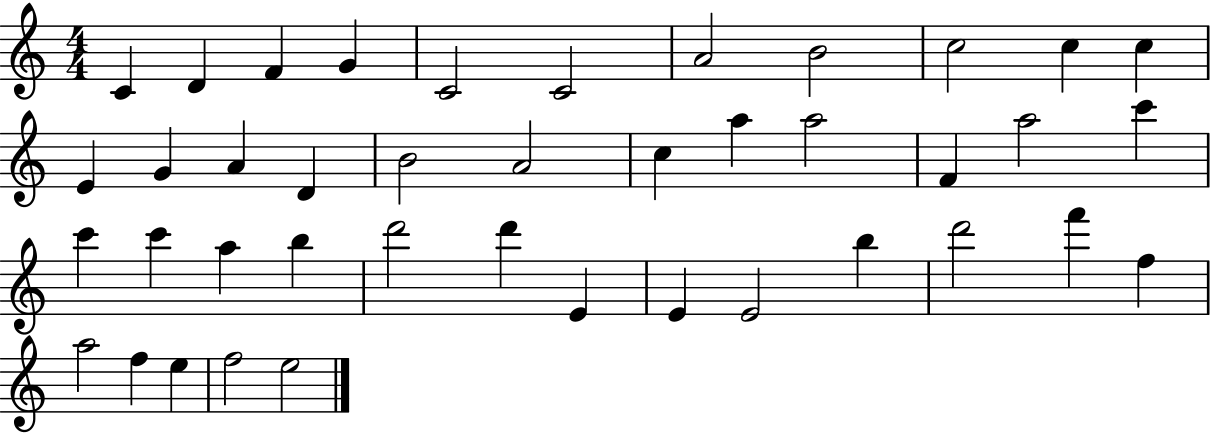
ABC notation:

X:1
T:
M:4/4
L:1/8
K:C
C2 D2 F2 G2 | C4 C4 | A4 B4 | c4 c2 c2 |
E2 G2 A2 D2 | B4 A4 | c2 a2 a4 | F2 a4 c'2 |
c'2 c'2 a2 b2 | d'4 d'2 E2 | E2 E4 b2 | d'4 f'2 f2 |
a4 f2 e2 | f4 e4 |]